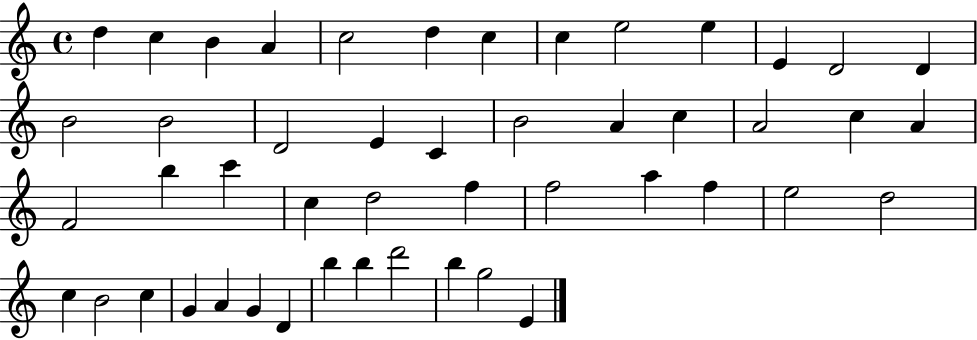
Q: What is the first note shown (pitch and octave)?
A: D5